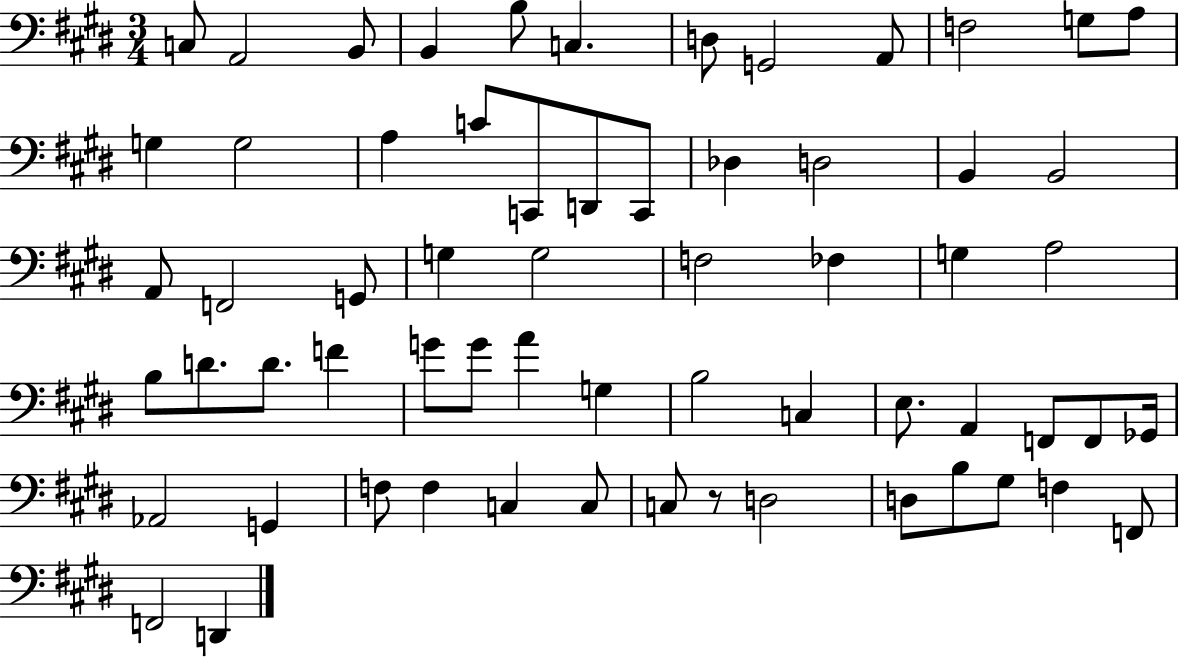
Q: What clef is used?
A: bass